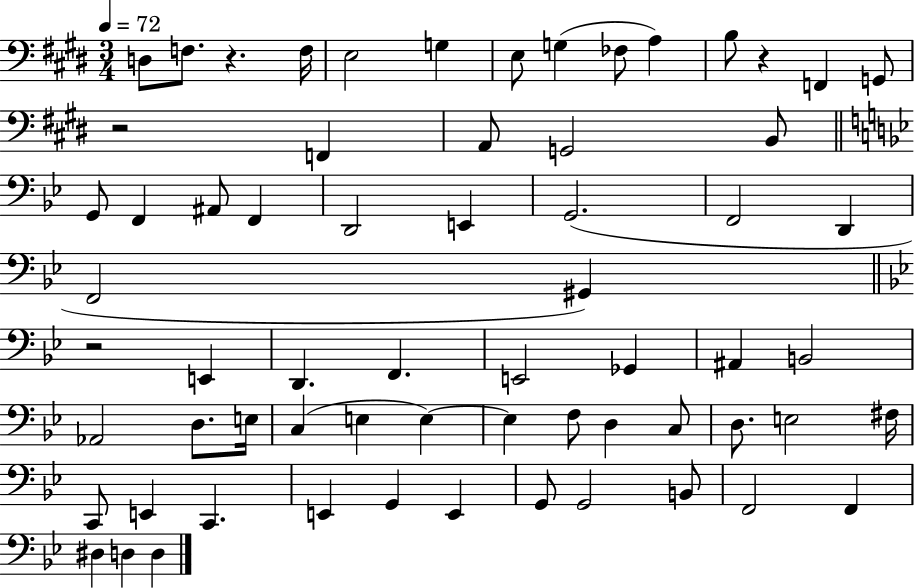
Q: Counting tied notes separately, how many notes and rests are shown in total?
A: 65